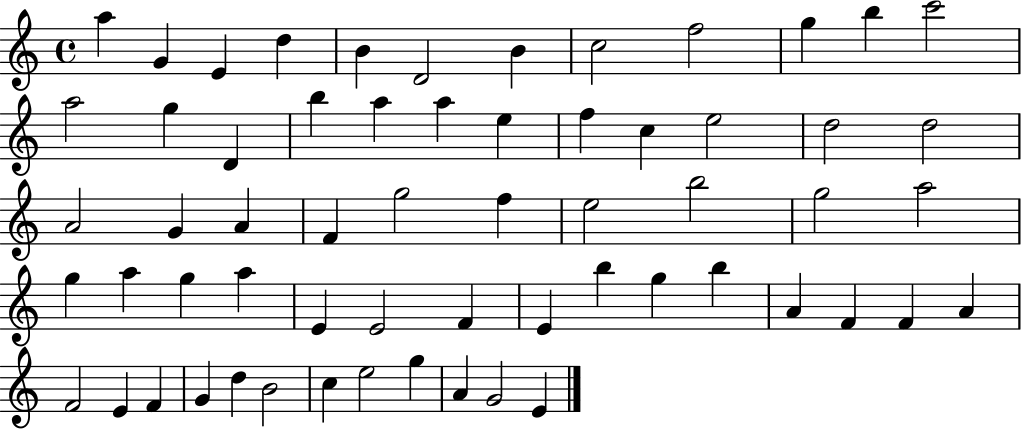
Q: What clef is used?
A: treble